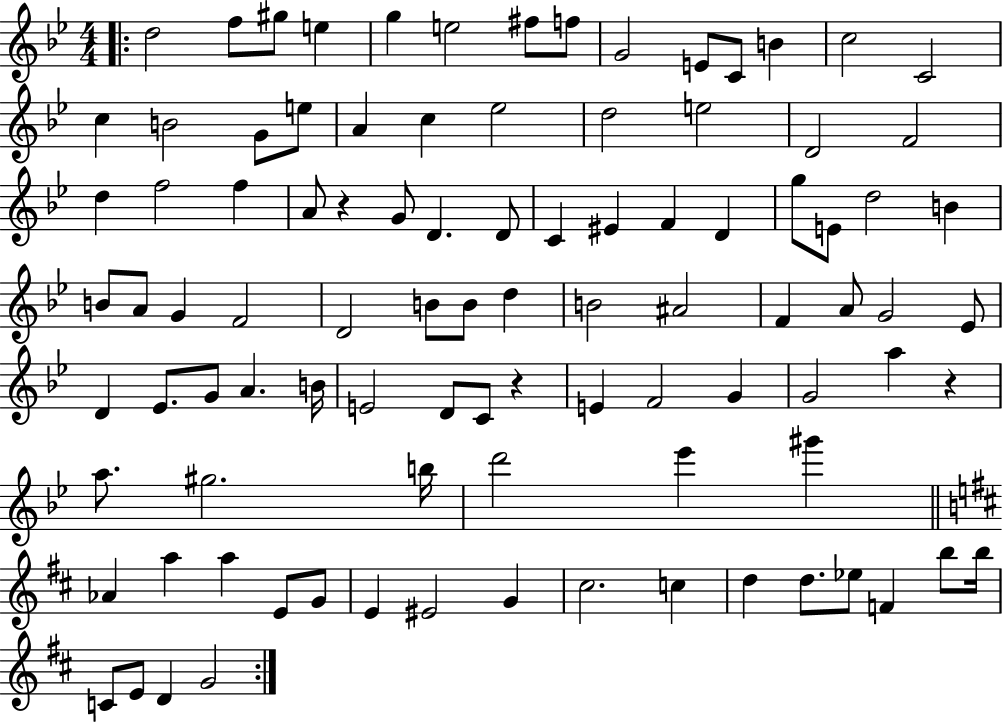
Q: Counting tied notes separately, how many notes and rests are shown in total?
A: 96